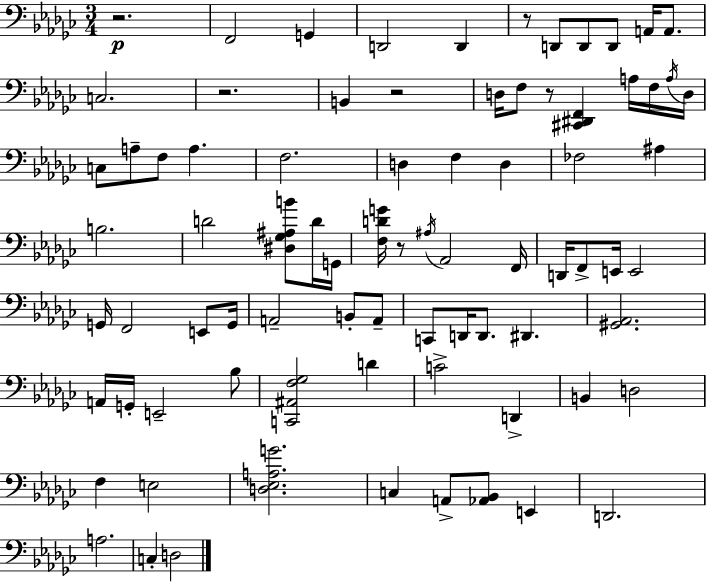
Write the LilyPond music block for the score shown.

{
  \clef bass
  \numericTimeSignature
  \time 3/4
  \key ees \minor
  r2.\p | f,2 g,4 | d,2 d,4 | r8 d,8 d,8 d,8 a,16 a,8. | \break c2. | r2. | b,4 r2 | d16 f8 r8 <cis, dis, f,>4 a16 f16 \acciaccatura { a16 } d16 | \break c8 a8-- f8 a4. | f2. | d4 f4 d4 | fes2 ais4 | \break b2. | d'2 <dis ges ais b'>8 d'16 g,16 | <f d' g'>16 r8 \acciaccatura { ais16 } aes,2 f,16 | d,16 f,8-> e,16 e,2 | \break g,16 f,2 e,8 g,16 | a,2-- b,8-. a,8-- | c,8 d,16 d,8. dis,4. | <gis, aes,>2. | \break a,16 g,16-. e,2-- bes8 | <c, ais, f ges>2 d'4 | c'2-> d,4-> | b,4 d2 | \break f4 e2 | <d ees a g'>2. | c4 a,8-> <aes, bes,>8 e,4 | d,2. | \break a2. | c4-. d2 | \bar "|."
}